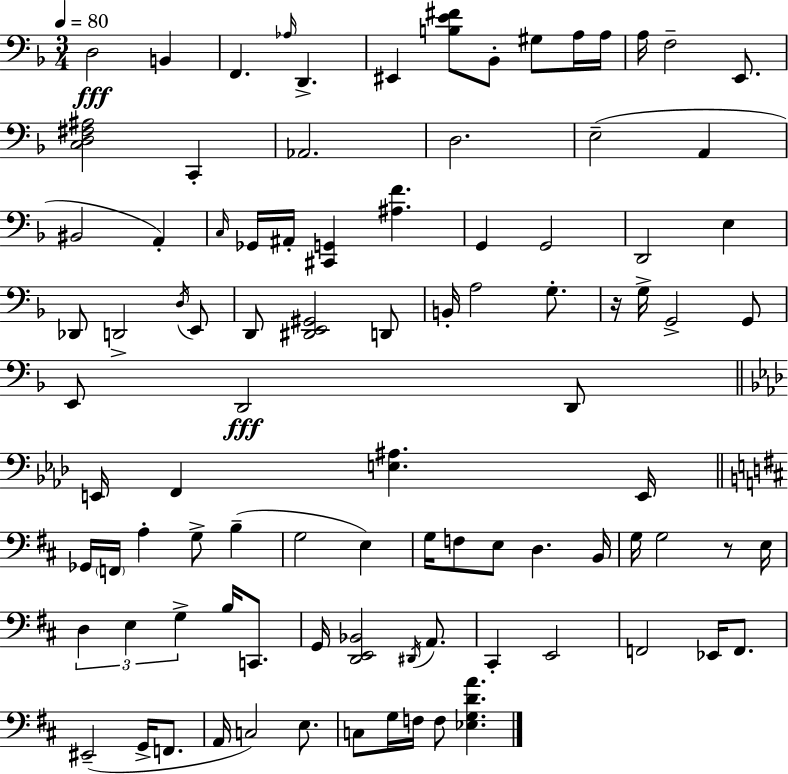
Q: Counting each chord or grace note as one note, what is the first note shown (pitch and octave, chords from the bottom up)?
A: D3